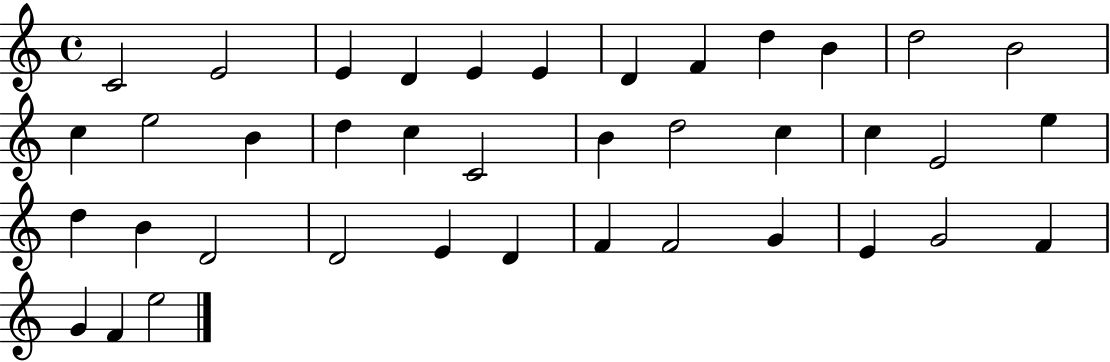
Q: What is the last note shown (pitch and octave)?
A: E5